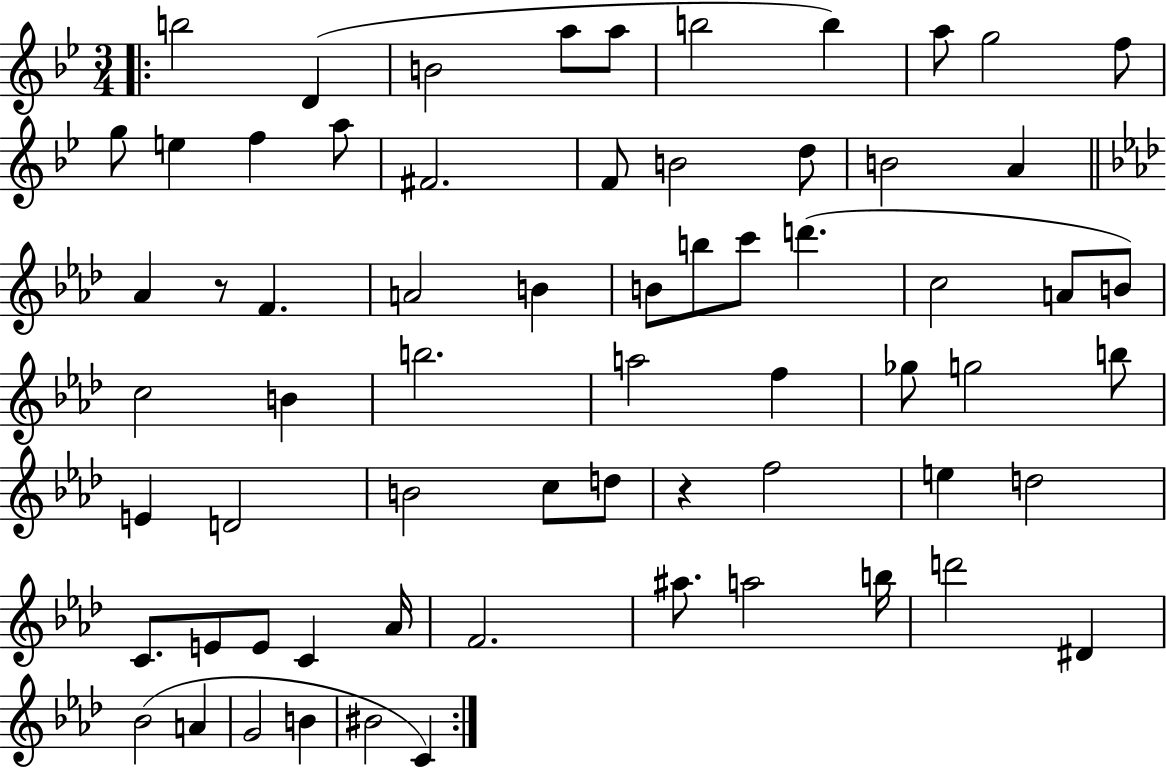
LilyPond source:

{
  \clef treble
  \numericTimeSignature
  \time 3/4
  \key bes \major
  \repeat volta 2 { \bar ".|:" b''2 d'4( | b'2 a''8 a''8 | b''2 b''4) | a''8 g''2 f''8 | \break g''8 e''4 f''4 a''8 | fis'2. | f'8 b'2 d''8 | b'2 a'4 | \break \bar "||" \break \key aes \major aes'4 r8 f'4. | a'2 b'4 | b'8 b''8 c'''8 d'''4.( | c''2 a'8 b'8) | \break c''2 b'4 | b''2. | a''2 f''4 | ges''8 g''2 b''8 | \break e'4 d'2 | b'2 c''8 d''8 | r4 f''2 | e''4 d''2 | \break c'8. e'8 e'8 c'4 aes'16 | f'2. | ais''8. a''2 b''16 | d'''2 dis'4 | \break bes'2( a'4 | g'2 b'4 | bis'2 c'4) | }
}